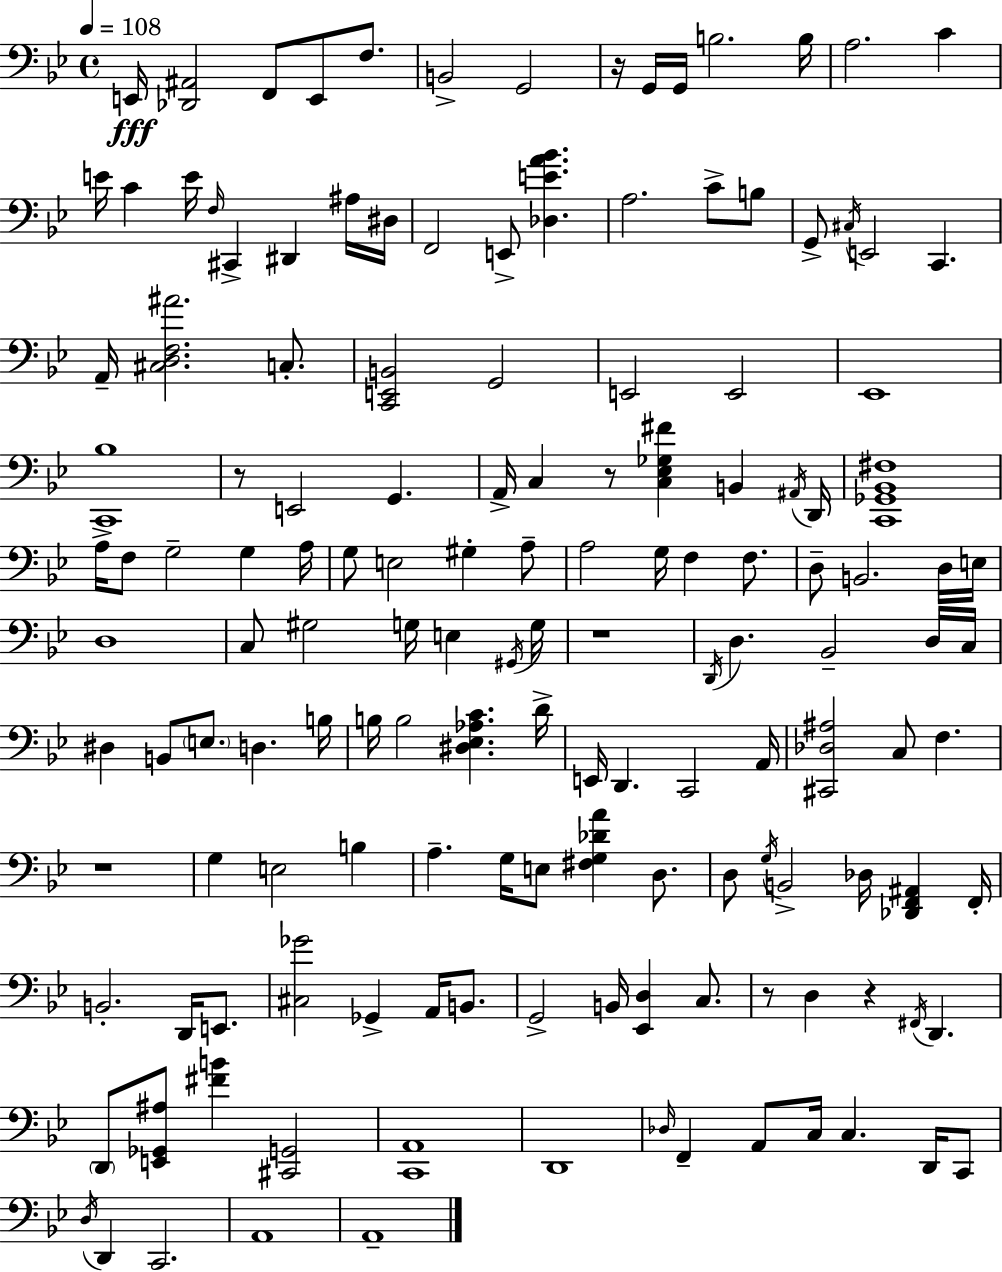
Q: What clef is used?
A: bass